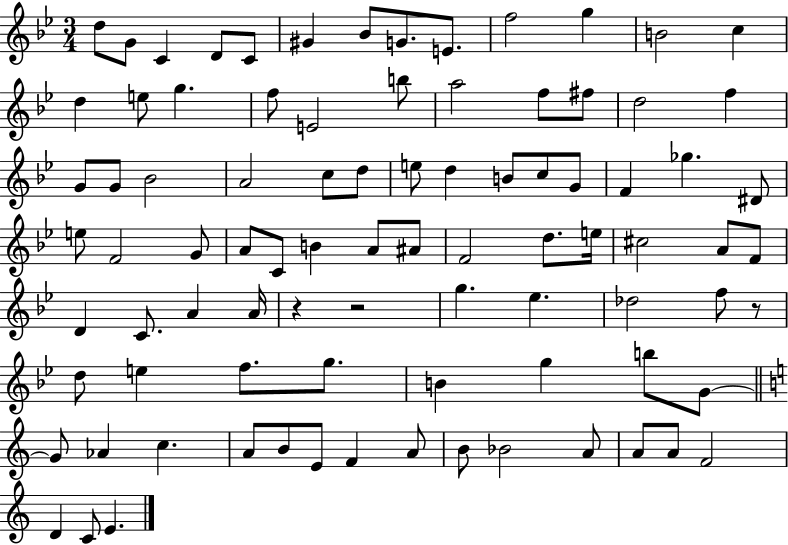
D5/e G4/e C4/q D4/e C4/e G#4/q Bb4/e G4/e. E4/e. F5/h G5/q B4/h C5/q D5/q E5/e G5/q. F5/e E4/h B5/e A5/h F5/e F#5/e D5/h F5/q G4/e G4/e Bb4/h A4/h C5/e D5/e E5/e D5/q B4/e C5/e G4/e F4/q Gb5/q. D#4/e E5/e F4/h G4/e A4/e C4/e B4/q A4/e A#4/e F4/h D5/e. E5/s C#5/h A4/e F4/e D4/q C4/e. A4/q A4/s R/q R/h G5/q. Eb5/q. Db5/h F5/e R/e D5/e E5/q F5/e. G5/e. B4/q G5/q B5/e G4/e G4/e Ab4/q C5/q. A4/e B4/e E4/e F4/q A4/e B4/e Bb4/h A4/e A4/e A4/e F4/h D4/q C4/e E4/q.